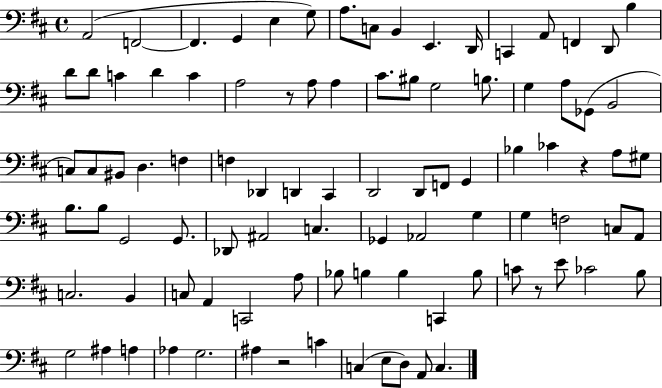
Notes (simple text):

A2/h F2/h F2/q. G2/q E3/q G3/e A3/e. C3/e B2/q E2/q. D2/s C2/q A2/e F2/q D2/e B3/q D4/e D4/e C4/q D4/q C4/q A3/h R/e A3/e A3/q C#4/e. B#3/e G3/h B3/e. G3/q A3/e Gb2/e B2/h C3/e C3/e B#2/e D3/q. F3/q F3/q Db2/q D2/q C#2/q D2/h D2/e F2/e G2/q Bb3/q Cb4/q R/q A3/e G#3/e B3/e. B3/e G2/h G2/e. Db2/e A#2/h C3/q. Gb2/q Ab2/h G3/q G3/q F3/h C3/e A2/e C3/h. B2/q C3/e A2/q C2/h A3/e Bb3/e B3/q B3/q C2/q B3/e C4/e R/e E4/e Cb4/h B3/e G3/h A#3/q A3/q Ab3/q G3/h. A#3/q R/h C4/q C3/q E3/e D3/e A2/e C3/q.